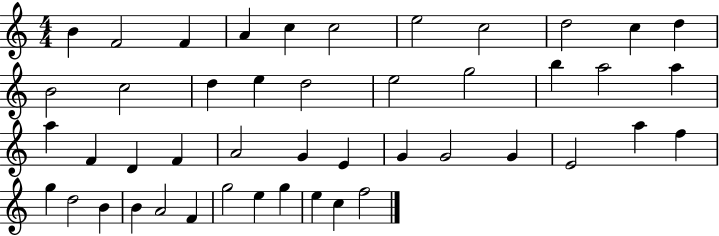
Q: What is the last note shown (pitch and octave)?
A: F5